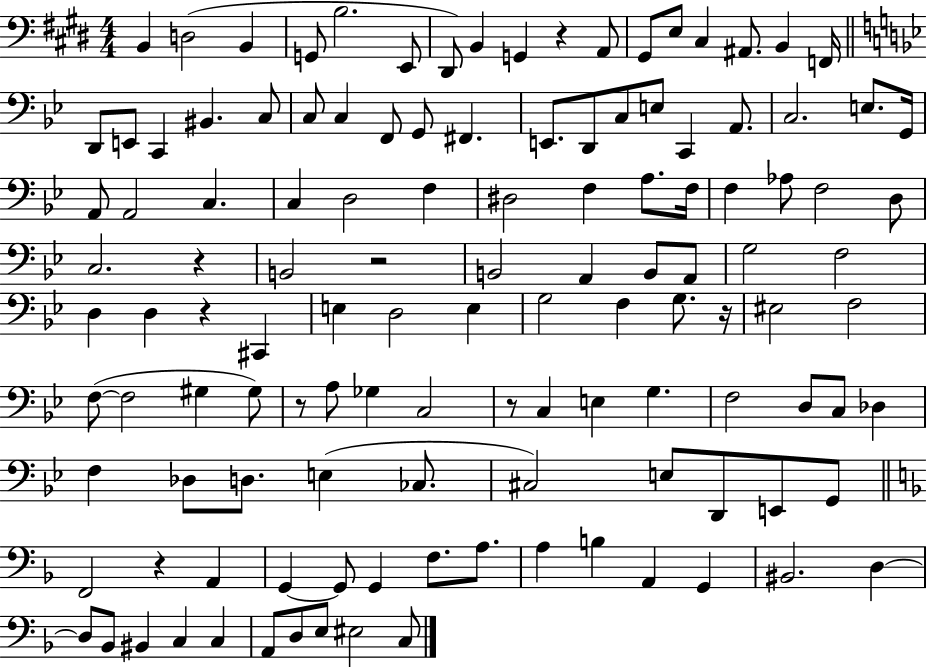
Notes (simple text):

B2/q D3/h B2/q G2/e B3/h. E2/e D#2/e B2/q G2/q R/q A2/e G#2/e E3/e C#3/q A#2/e. B2/q F2/s D2/e E2/e C2/q B#2/q. C3/e C3/e C3/q F2/e G2/e F#2/q. E2/e. D2/e C3/e E3/e C2/q A2/e. C3/h. E3/e. G2/s A2/e A2/h C3/q. C3/q D3/h F3/q D#3/h F3/q A3/e. F3/s F3/q Ab3/e F3/h D3/e C3/h. R/q B2/h R/h B2/h A2/q B2/e A2/e G3/h F3/h D3/q D3/q R/q C#2/q E3/q D3/h E3/q G3/h F3/q G3/e. R/s E#3/h F3/h F3/e F3/h G#3/q G#3/e R/e A3/e Gb3/q C3/h R/e C3/q E3/q G3/q. F3/h D3/e C3/e Db3/q F3/q Db3/e D3/e. E3/q Cb3/e. C#3/h E3/e D2/e E2/e G2/e F2/h R/q A2/q G2/q G2/e G2/q F3/e. A3/e. A3/q B3/q A2/q G2/q B#2/h. D3/q D3/e Bb2/e B#2/q C3/q C3/q A2/e D3/e E3/e E#3/h C3/e